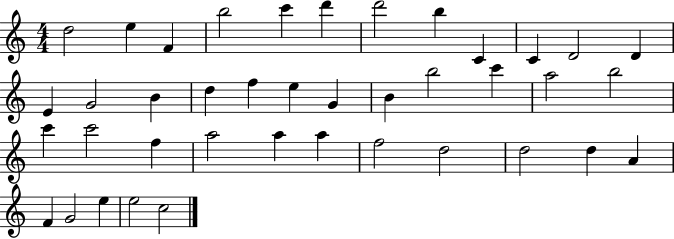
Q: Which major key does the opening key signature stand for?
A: C major